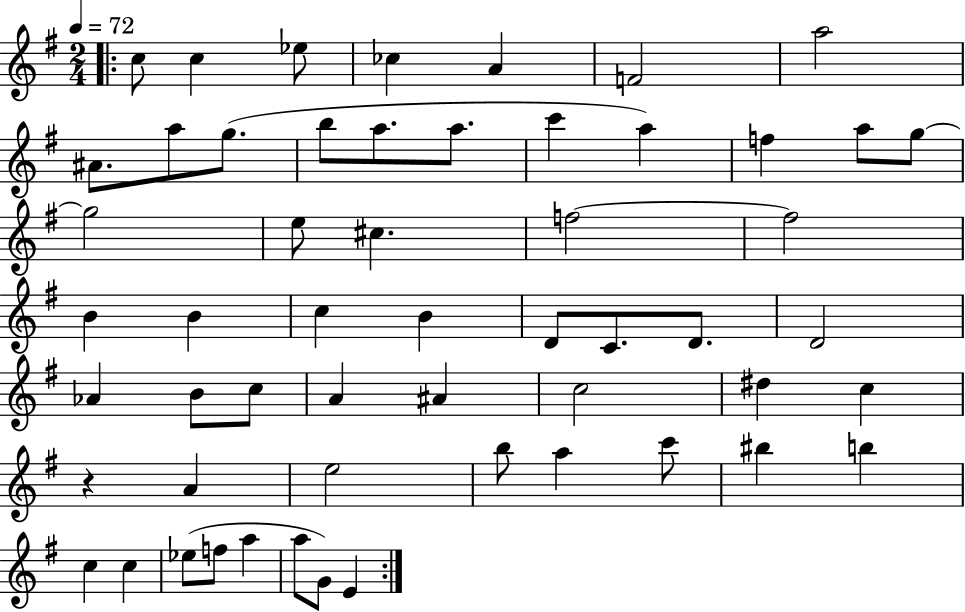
X:1
T:
M:2/4
L:1/8
Q:1/4=72
K:G
|: c c2 _e | _c2 A2 | =F4 | a4 |
^A3/2 =a (g3/2 | b a3/2 a3/2 | c'2 a2) | =f2 a g- |
g4 | e ^c3 | =f4- | =f4 |
B2 B2 | c2 B2 | D C3/2 D3/2 | D4 |
_A2 B c | A2 ^A2 | c4 | ^d2 c2 |
z2 A2 | e4 | b a2 c' | ^b2 =b2 |
c2 c2 | (_e =f a2 | a G) E2 :|